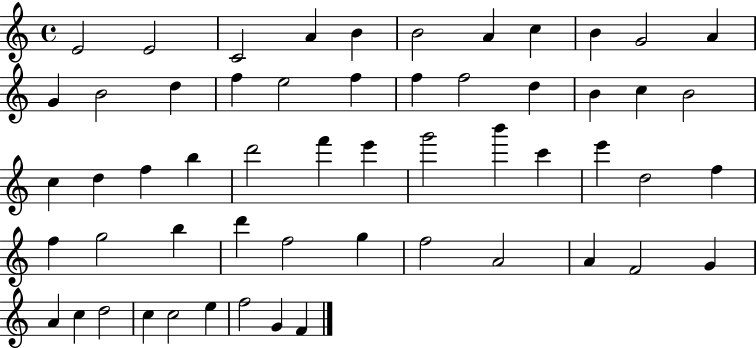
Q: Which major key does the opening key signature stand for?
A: C major